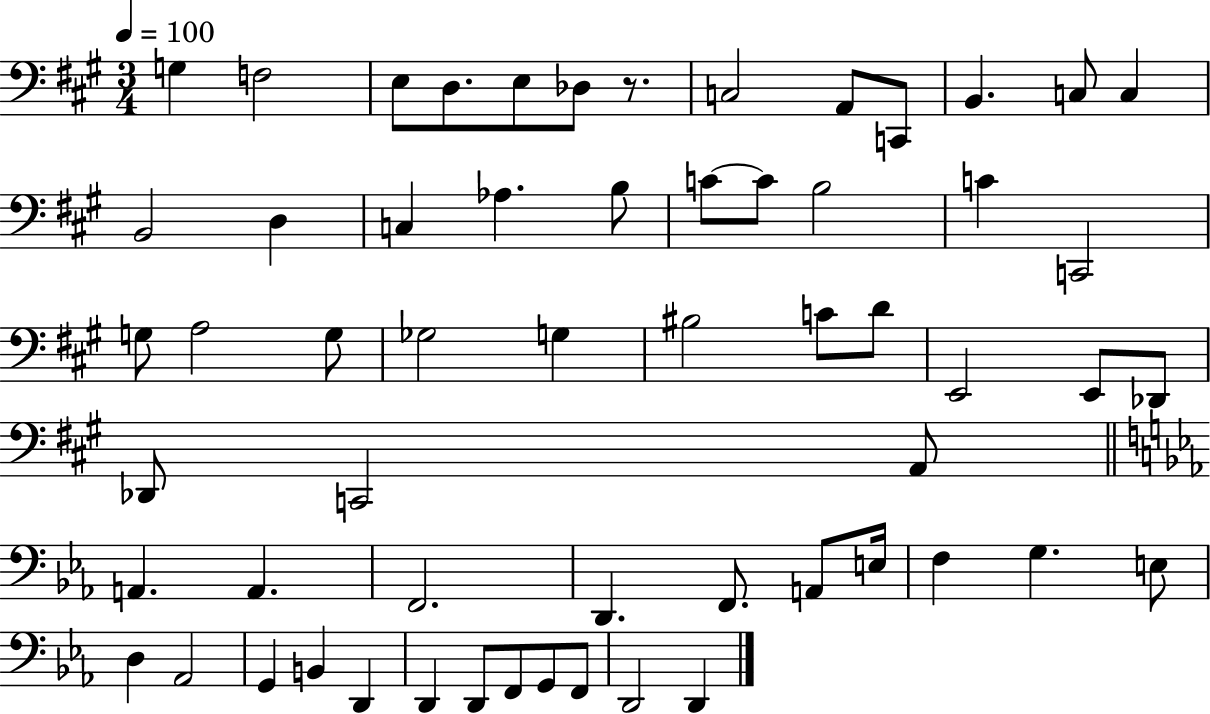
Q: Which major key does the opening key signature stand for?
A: A major